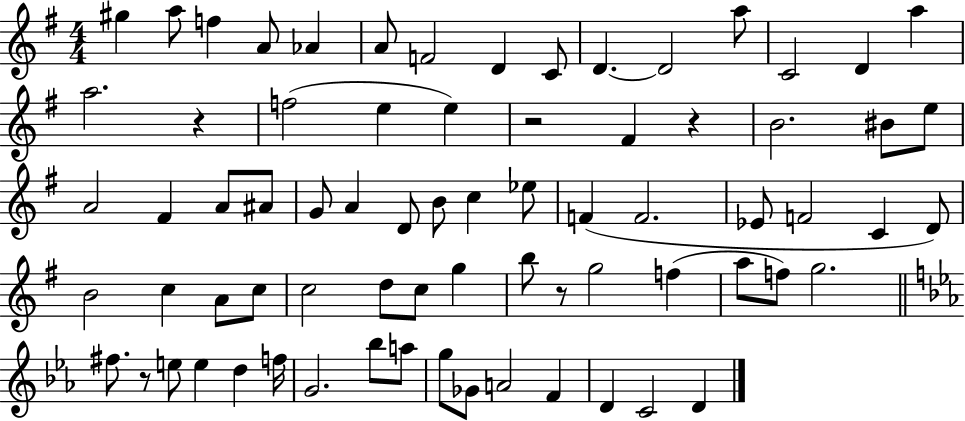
{
  \clef treble
  \numericTimeSignature
  \time 4/4
  \key g \major
  gis''4 a''8 f''4 a'8 aes'4 | a'8 f'2 d'4 c'8 | d'4.~ d'2 a''8 | c'2 d'4 a''4 | \break a''2. r4 | f''2( e''4 e''4) | r2 fis'4 r4 | b'2. bis'8 e''8 | \break a'2 fis'4 a'8 ais'8 | g'8 a'4 d'8 b'8 c''4 ees''8 | f'4( f'2. | ees'8 f'2 c'4 d'8) | \break b'2 c''4 a'8 c''8 | c''2 d''8 c''8 g''4 | b''8 r8 g''2 f''4( | a''8 f''8) g''2. | \break \bar "||" \break \key ees \major fis''8. r8 e''8 e''4 d''4 f''16 | g'2. bes''8 a''8 | g''8 ges'8 a'2 f'4 | d'4 c'2 d'4 | \break \bar "|."
}